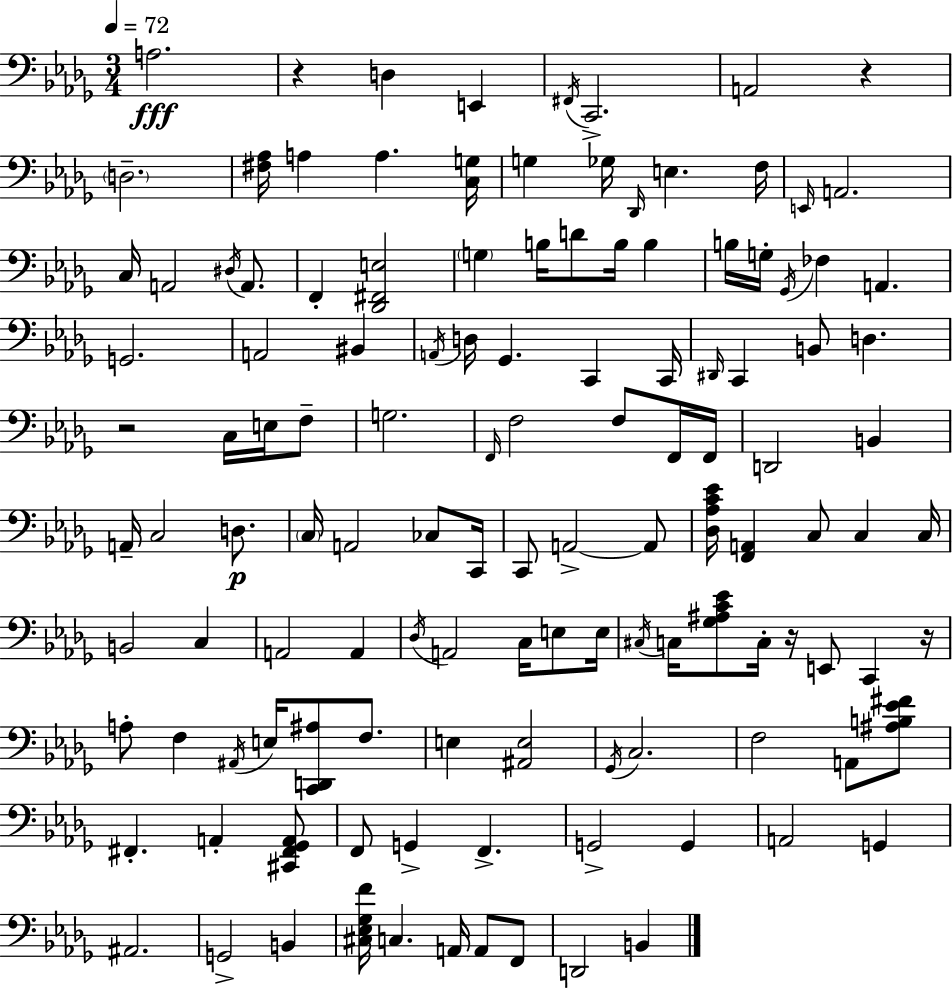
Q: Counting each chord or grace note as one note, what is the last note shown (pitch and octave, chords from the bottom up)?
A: B2